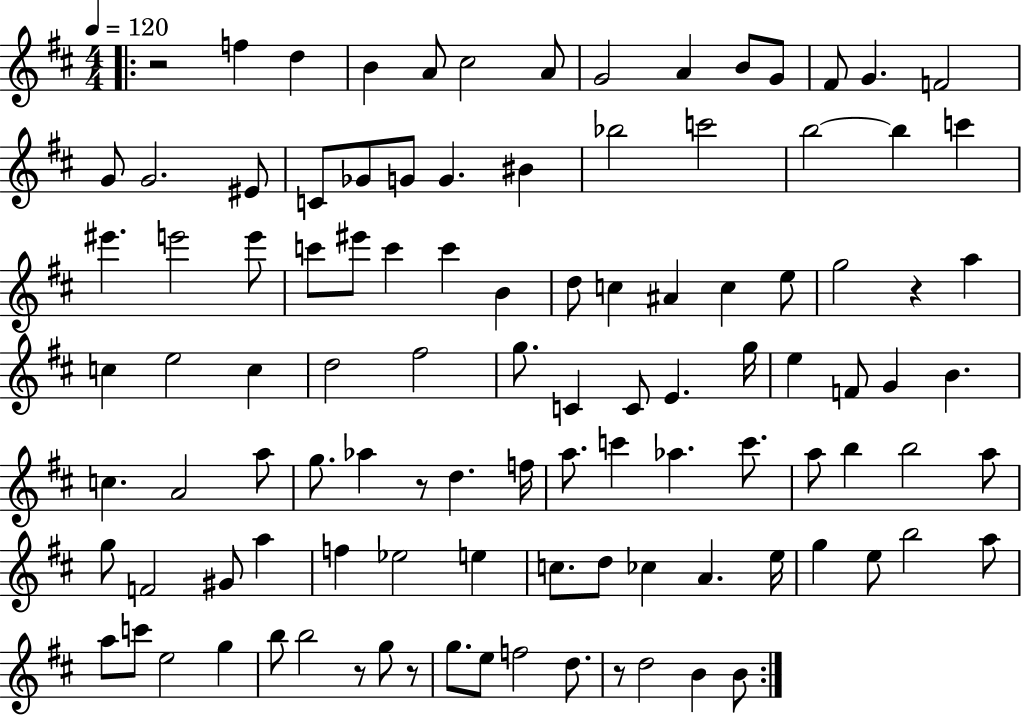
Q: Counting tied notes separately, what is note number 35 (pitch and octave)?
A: D5